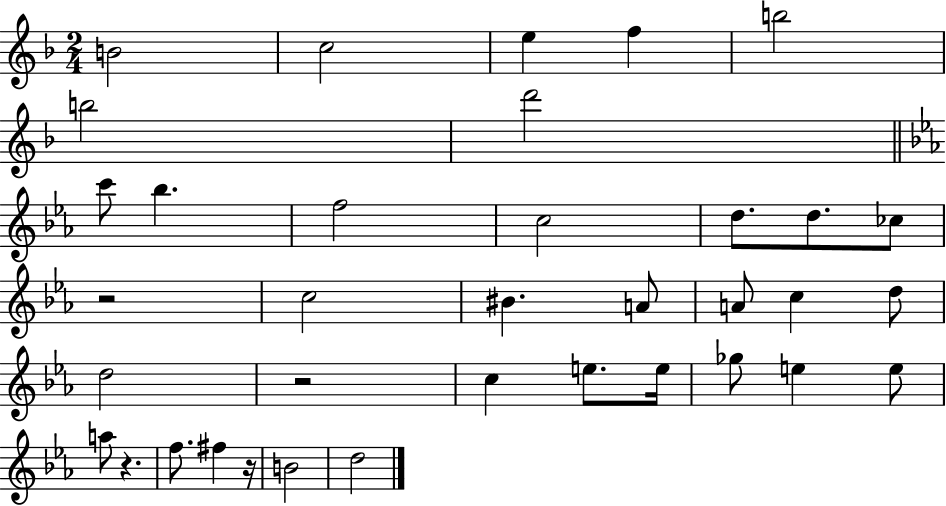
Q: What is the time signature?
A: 2/4